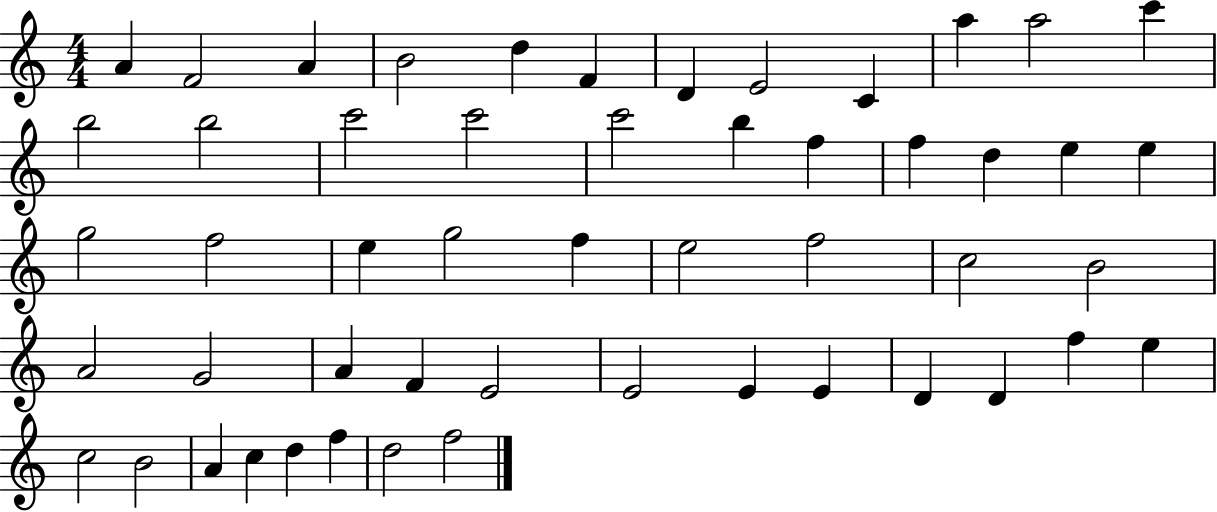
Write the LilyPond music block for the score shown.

{
  \clef treble
  \numericTimeSignature
  \time 4/4
  \key c \major
  a'4 f'2 a'4 | b'2 d''4 f'4 | d'4 e'2 c'4 | a''4 a''2 c'''4 | \break b''2 b''2 | c'''2 c'''2 | c'''2 b''4 f''4 | f''4 d''4 e''4 e''4 | \break g''2 f''2 | e''4 g''2 f''4 | e''2 f''2 | c''2 b'2 | \break a'2 g'2 | a'4 f'4 e'2 | e'2 e'4 e'4 | d'4 d'4 f''4 e''4 | \break c''2 b'2 | a'4 c''4 d''4 f''4 | d''2 f''2 | \bar "|."
}